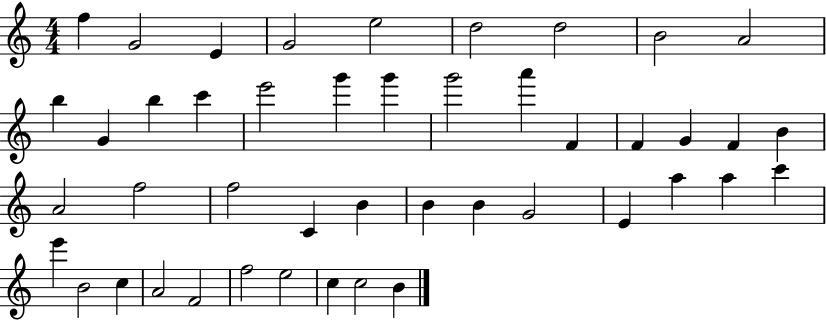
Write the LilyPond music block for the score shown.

{
  \clef treble
  \numericTimeSignature
  \time 4/4
  \key c \major
  f''4 g'2 e'4 | g'2 e''2 | d''2 d''2 | b'2 a'2 | \break b''4 g'4 b''4 c'''4 | e'''2 g'''4 g'''4 | g'''2 a'''4 f'4 | f'4 g'4 f'4 b'4 | \break a'2 f''2 | f''2 c'4 b'4 | b'4 b'4 g'2 | e'4 a''4 a''4 c'''4 | \break e'''4 b'2 c''4 | a'2 f'2 | f''2 e''2 | c''4 c''2 b'4 | \break \bar "|."
}